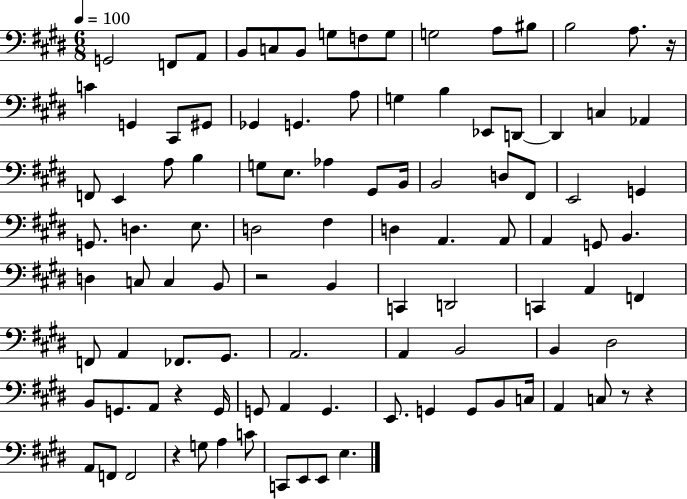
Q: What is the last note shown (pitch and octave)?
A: E3